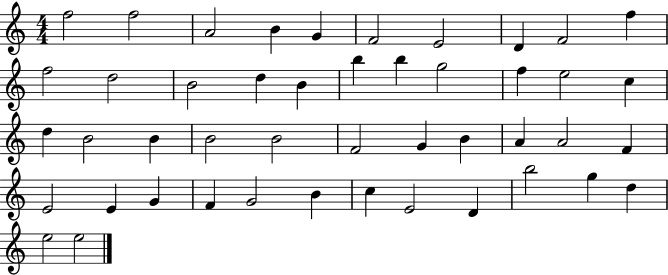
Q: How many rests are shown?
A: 0